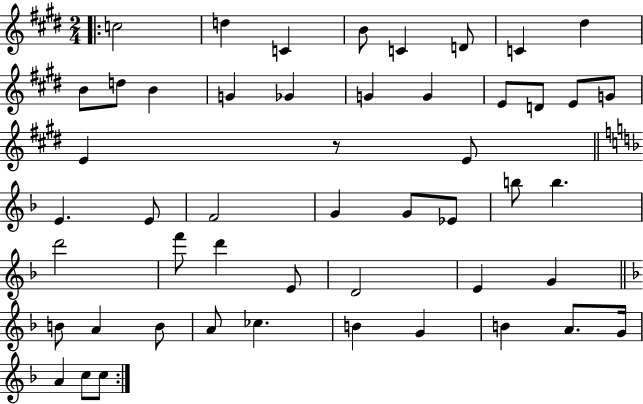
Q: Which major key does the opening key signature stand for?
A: E major